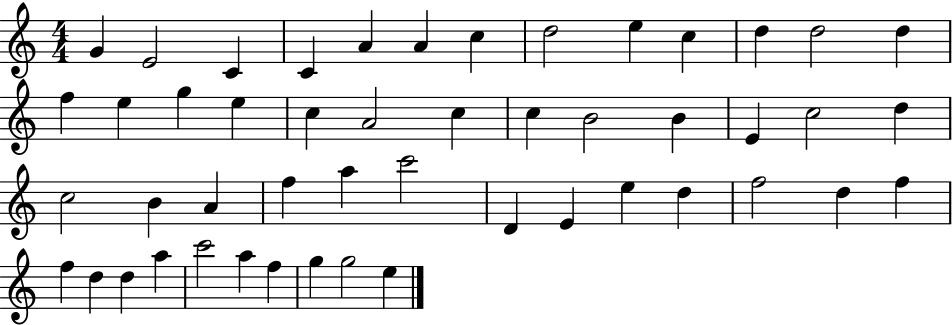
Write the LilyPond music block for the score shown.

{
  \clef treble
  \numericTimeSignature
  \time 4/4
  \key c \major
  g'4 e'2 c'4 | c'4 a'4 a'4 c''4 | d''2 e''4 c''4 | d''4 d''2 d''4 | \break f''4 e''4 g''4 e''4 | c''4 a'2 c''4 | c''4 b'2 b'4 | e'4 c''2 d''4 | \break c''2 b'4 a'4 | f''4 a''4 c'''2 | d'4 e'4 e''4 d''4 | f''2 d''4 f''4 | \break f''4 d''4 d''4 a''4 | c'''2 a''4 f''4 | g''4 g''2 e''4 | \bar "|."
}